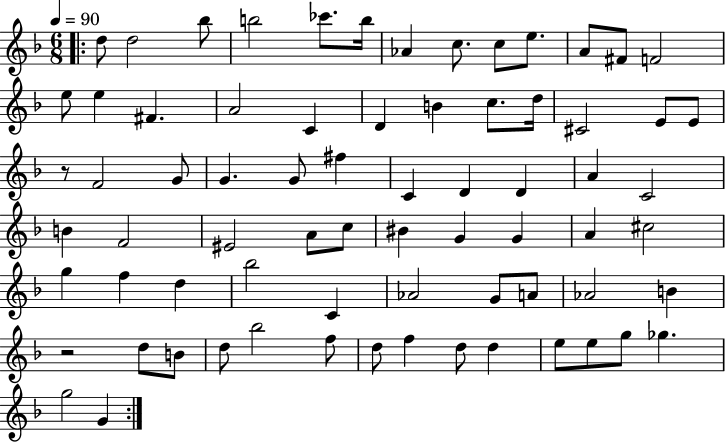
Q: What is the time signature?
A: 6/8